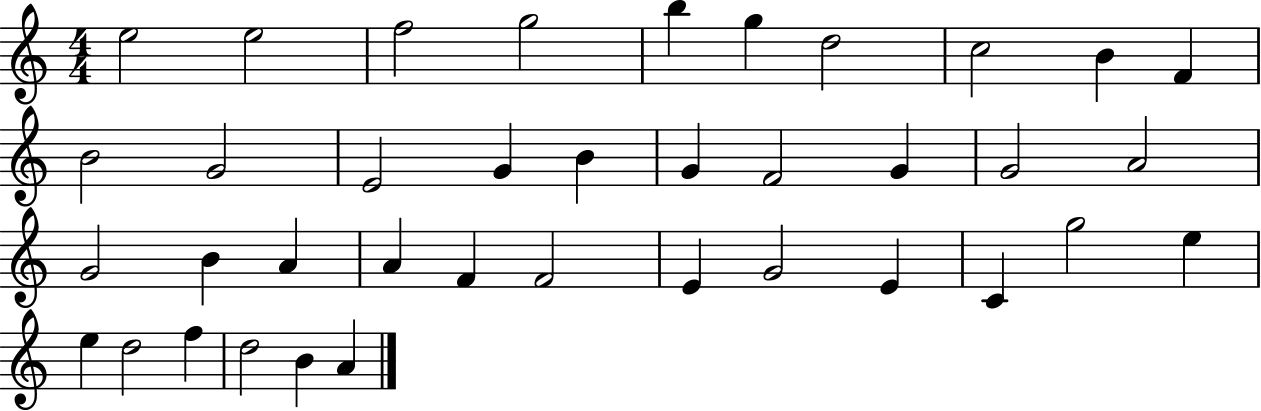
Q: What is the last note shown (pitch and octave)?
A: A4